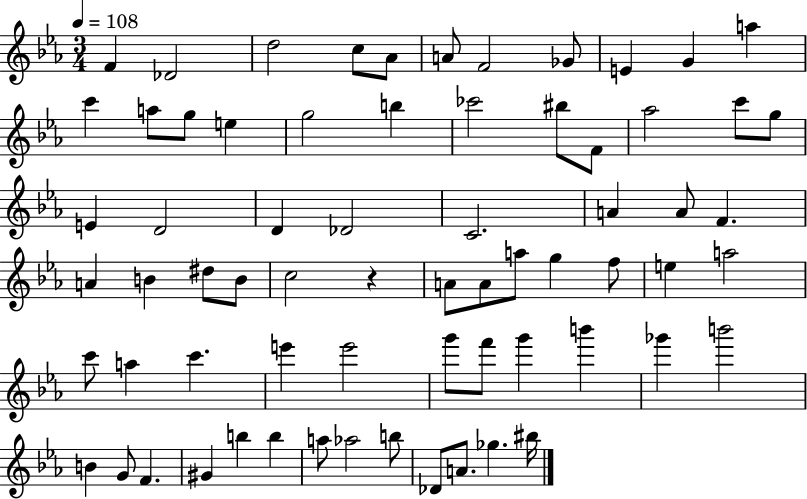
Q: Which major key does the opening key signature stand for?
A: Eb major